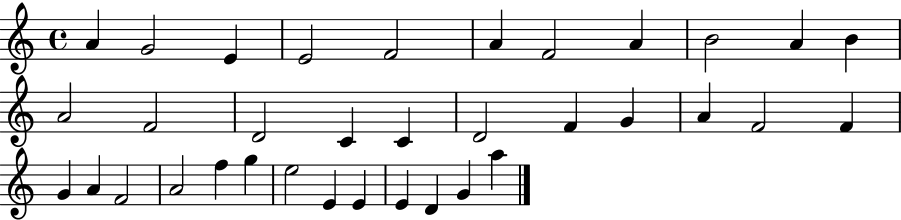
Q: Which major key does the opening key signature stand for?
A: C major